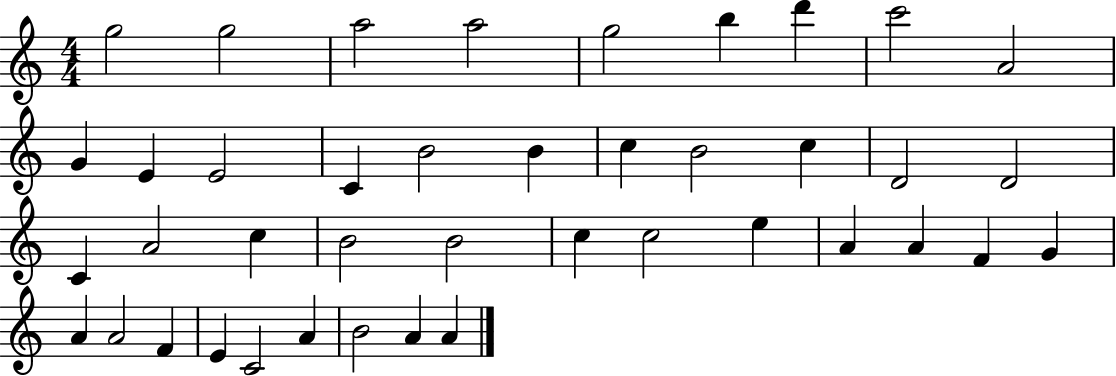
X:1
T:
M:4/4
L:1/8
K:C
g4 g4 | a4 a4 | g4 b2 d'2 | c'4 A4 |
G2 E2 E4 | C2 B4 B2 | c2 B4 c2 | D4 D4 |
C2 A4 c2 | B4 B4 | c2 c4 e2 | A2 A2 F2 G2 |
A2 A4 F2 | E2 C4 A2 | B4 A2 A2 |]